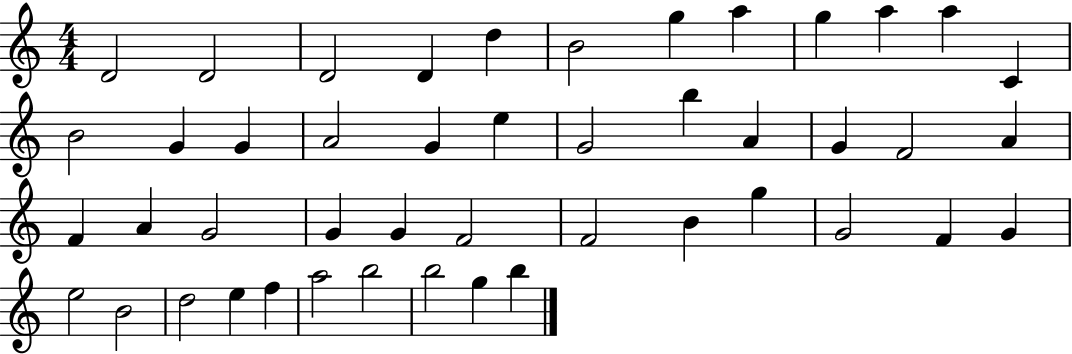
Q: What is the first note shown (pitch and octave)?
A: D4